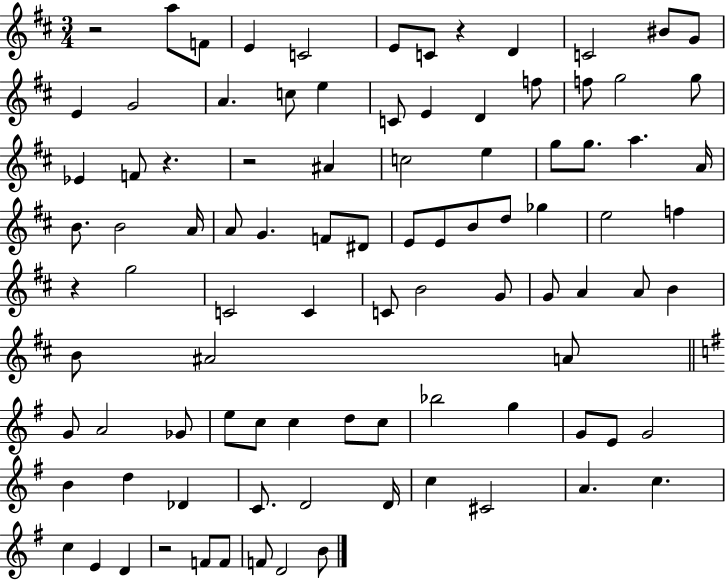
X:1
T:
M:3/4
L:1/8
K:D
z4 a =F | E2 =C4 | E =C z2 D2 | =C4 ^B G |
E2 G4 | A3 =c e2 | =C E2 D2 =f | =f g4 g |
_E2 =F z3 | z4 ^A2 | =c4 e2 | g g3/2 a3 A/2 |
B3/2 B4 A/2 | A G3 =F ^D | E E B d _g2 | e4 =f2 |
z2 g4 | =C4 =C2 | =C B4 G | G A2 A B2 |
B ^A4 =A ||
K:Em
G A4 _G | e c c2 d c | _b4 g2 | G E G4 |
B2 d2 _D2 | C3/2 D4 D/2 | c2 ^C4 | A3 c3 |
c2 E2 D2 | z4 =F =F | =F D4 B |]